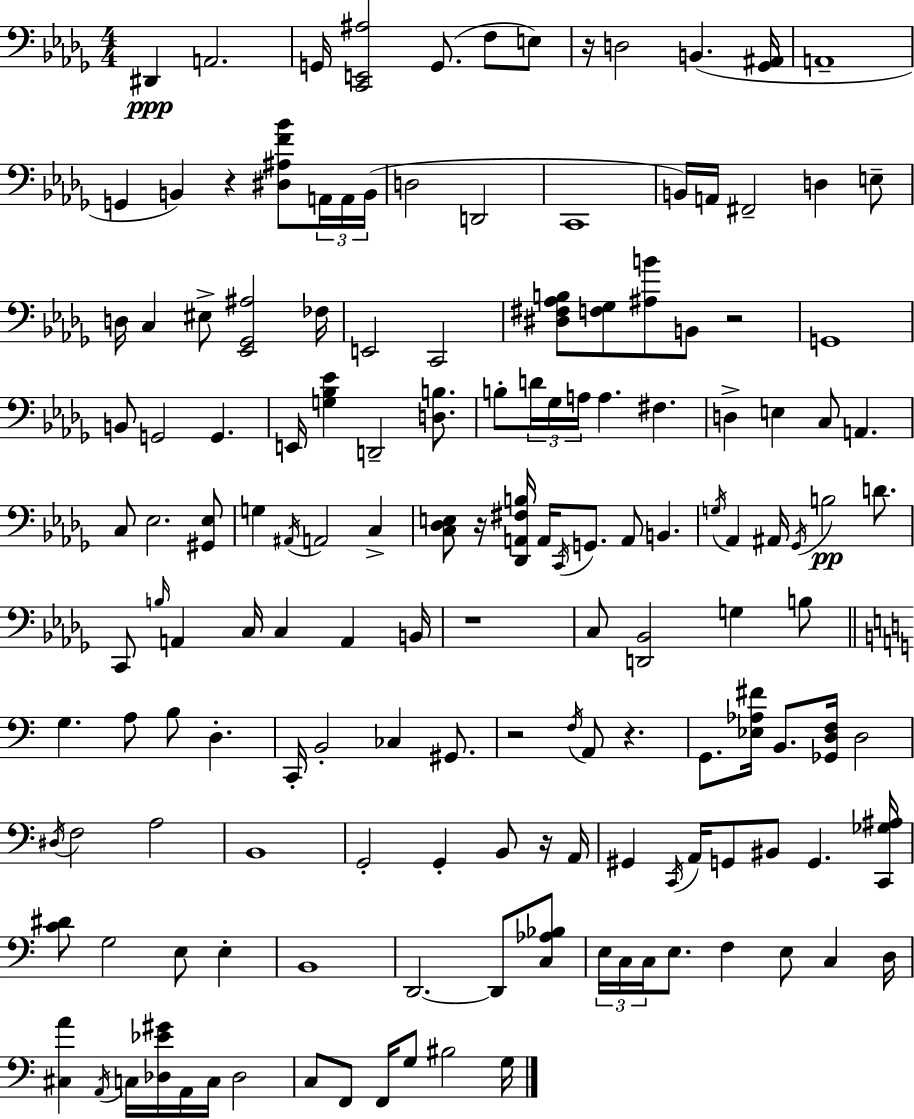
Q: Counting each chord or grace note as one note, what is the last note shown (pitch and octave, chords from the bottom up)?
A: G3